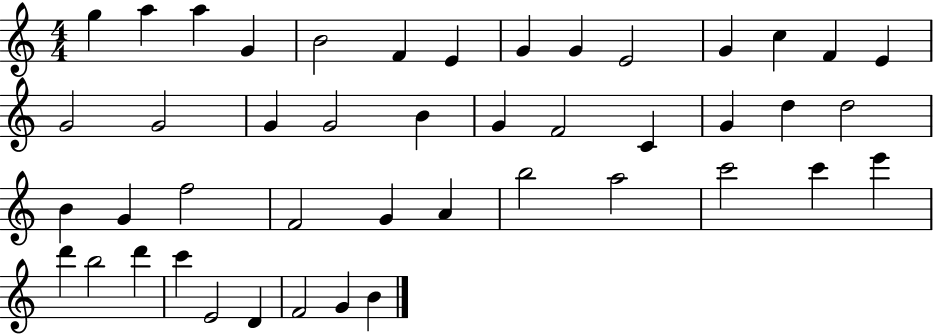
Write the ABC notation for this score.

X:1
T:
M:4/4
L:1/8
K:C
g2 a2 a2 G2 | B4 F2 E2 | G2 G2 E4 | G2 c2 F2 E2 |
G4 G4 | G2 G4 B2 | G2 F4 C2 | G2 d2 d4 |
B2 G2 f4 | F4 G2 A2 | b4 a4 | c'4 c'2 e'2 |
d'2 b4 d'2 | c'2 E4 D2 | F4 G2 B2 |]